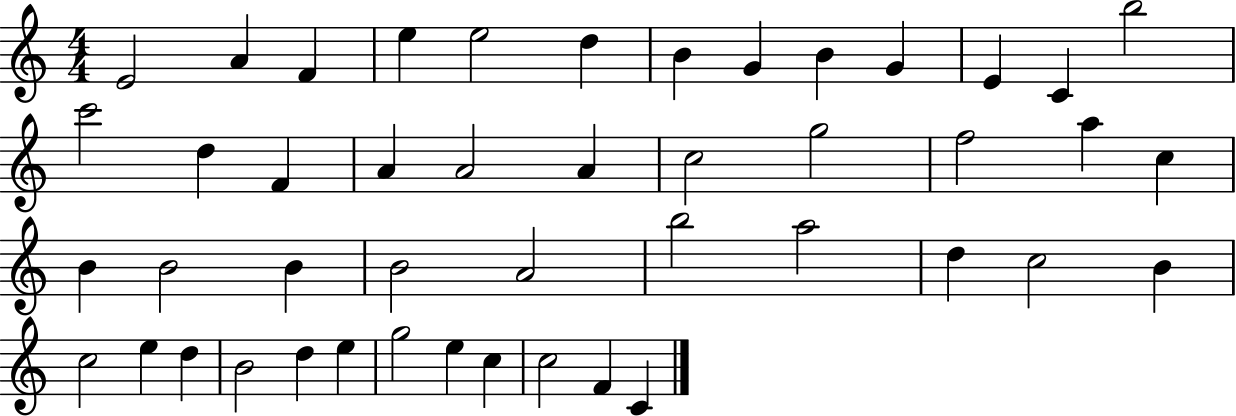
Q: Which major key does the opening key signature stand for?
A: C major